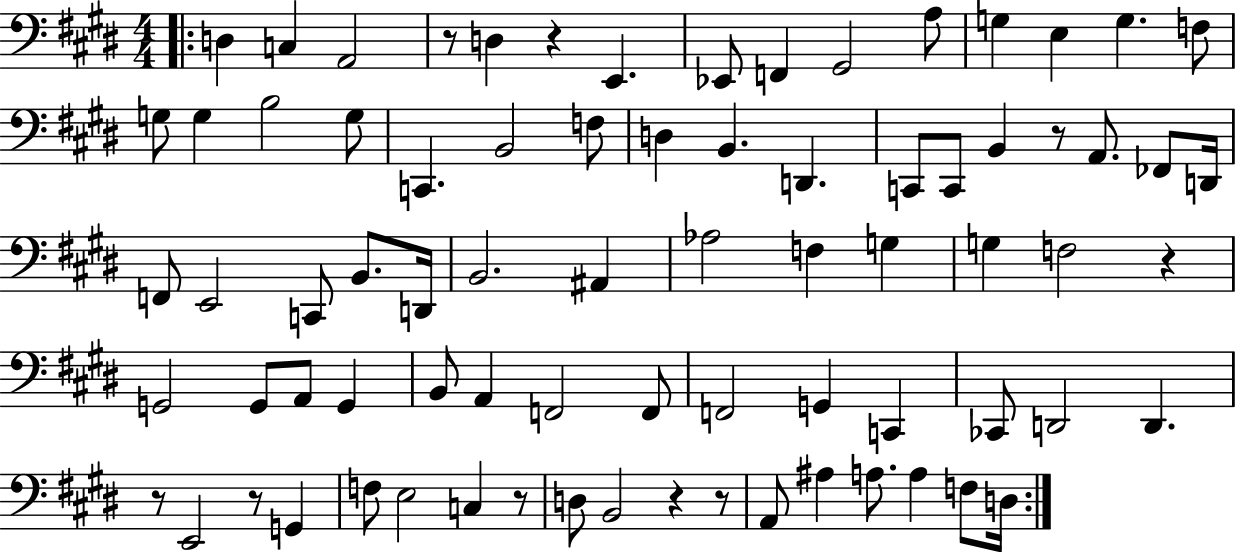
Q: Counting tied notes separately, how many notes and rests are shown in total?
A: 77